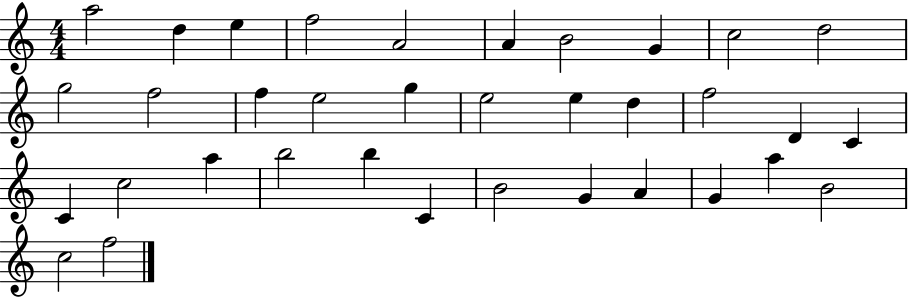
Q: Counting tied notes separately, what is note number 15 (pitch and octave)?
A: G5